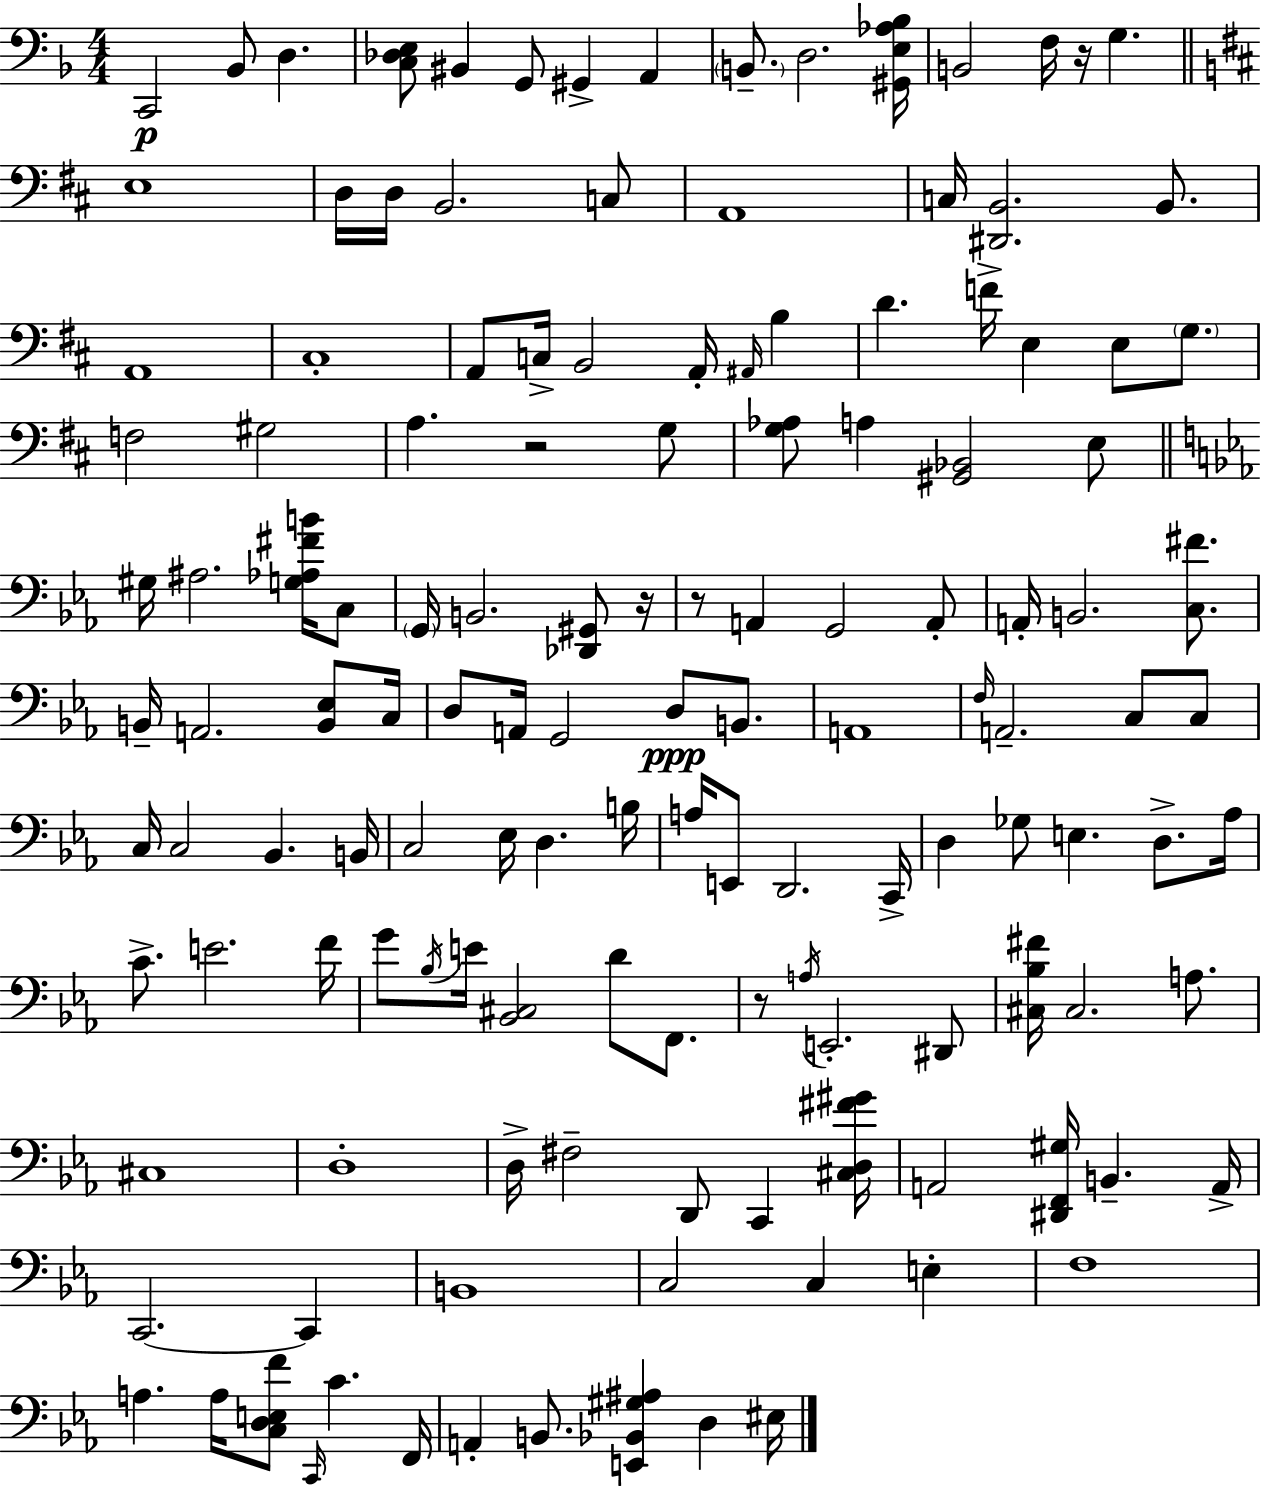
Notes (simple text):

C2/h Bb2/e D3/q. [C3,Db3,E3]/e B#2/q G2/e G#2/q A2/q B2/e. D3/h. [G#2,E3,Ab3,Bb3]/s B2/h F3/s R/s G3/q. E3/w D3/s D3/s B2/h. C3/e A2/w C3/s [D#2,B2]/h. B2/e. A2/w C#3/w A2/e C3/s B2/h A2/s {A#2/s} B3/q D4/q. F4/s E3/q E3/e G3/e. F3/h G#3/h A3/q. R/h G3/e [G3,Ab3]/e A3/q [G#2,Bb2]/h E3/e G#3/s A#3/h. [G3,Ab3,F#4,B4]/s C3/e G2/s B2/h. [Db2,G#2]/e R/s R/e A2/q G2/h A2/e A2/s B2/h. [C3,F#4]/e. B2/s A2/h. [B2,Eb3]/e C3/s D3/e A2/s G2/h D3/e B2/e. A2/w {F3/s} A2/h. C3/e C3/e C3/s C3/h Bb2/q. B2/s C3/h Eb3/s D3/q. B3/s A3/s E2/e D2/h. C2/s D3/q Gb3/e E3/q. D3/e. Ab3/s C4/e. E4/h. F4/s G4/e {Bb3/s} E4/s [Bb2,C#3]/h D4/e F2/e. R/e {A3/s} E2/h. D#2/e [C#3,Bb3,F#4]/s C#3/h. A3/e. C#3/w D3/w D3/s F#3/h D2/e C2/q [C#3,D3,F#4,G#4]/s A2/h [D#2,F2,G#3]/s B2/q. A2/s C2/h. C2/q B2/w C3/h C3/q E3/q F3/w A3/q. A3/s [C3,D3,E3,F4]/e {C2/s} C4/q. F2/s A2/q B2/e. [E2,Bb2,G#3,A#3]/q D3/q E#3/s